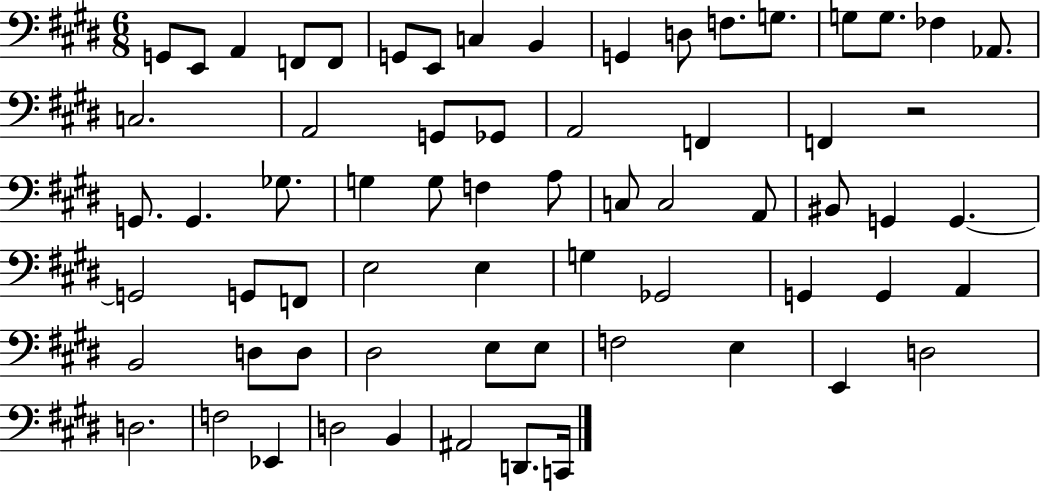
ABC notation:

X:1
T:
M:6/8
L:1/8
K:E clef=bass
=G,, E,, A,,2 =F,, =F,, | =G,, E,, =C,2 B,,2 | =G,,2 =D, =F,3/2 =G,3/2 | =G, =G,3/2 _F,2 _A,,3/2 |
=C,6 | A,,4 =G,, _G,, | A,,4 =F,,2 | =F,,2 z4 |
=G,,3/2 =G,,3 _G,3/2 | =G,2 =G, =F,2 A, | =C, =C,4 A,, | ^B,, =G,,2 =G,,3- |
=G,,4 =G,, =F,, | E,4 E,2 | =G,2 _G,,4 | =G,,2 =G,,2 A,,2 |
B,,4 =D, =D, | D,4 E, E, | =F,4 E,2 | E,,2 =D,4 |
=D,6 | =F,4 _E,,2 | =D,4 B,,2 | ^A,,4 =D,,3/2 =C,,/2 |]